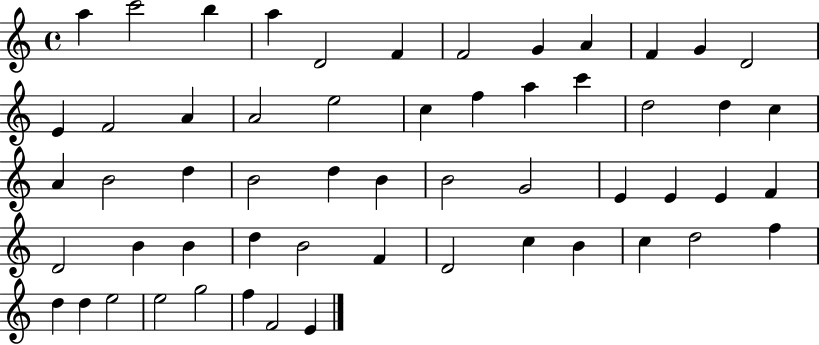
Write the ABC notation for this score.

X:1
T:
M:C
L:1/8
K:C
a2 c'4 b2 | a2 D4 F2 | F4 G2 A2 | F2 G2 D4 |
E2 F4 A2 | A4 e4 | c2 f2 a2 c'2 | d4 d2 c2 |
A2 B4 d2 | B4 d2 B2 | B4 G4 | E2 E2 E2 F2 |
D4 B2 B2 | d2 B4 F2 | D4 c2 B2 | c2 d4 f2 |
d2 d2 e4 | e4 g4 | f2 F4 E2 |]